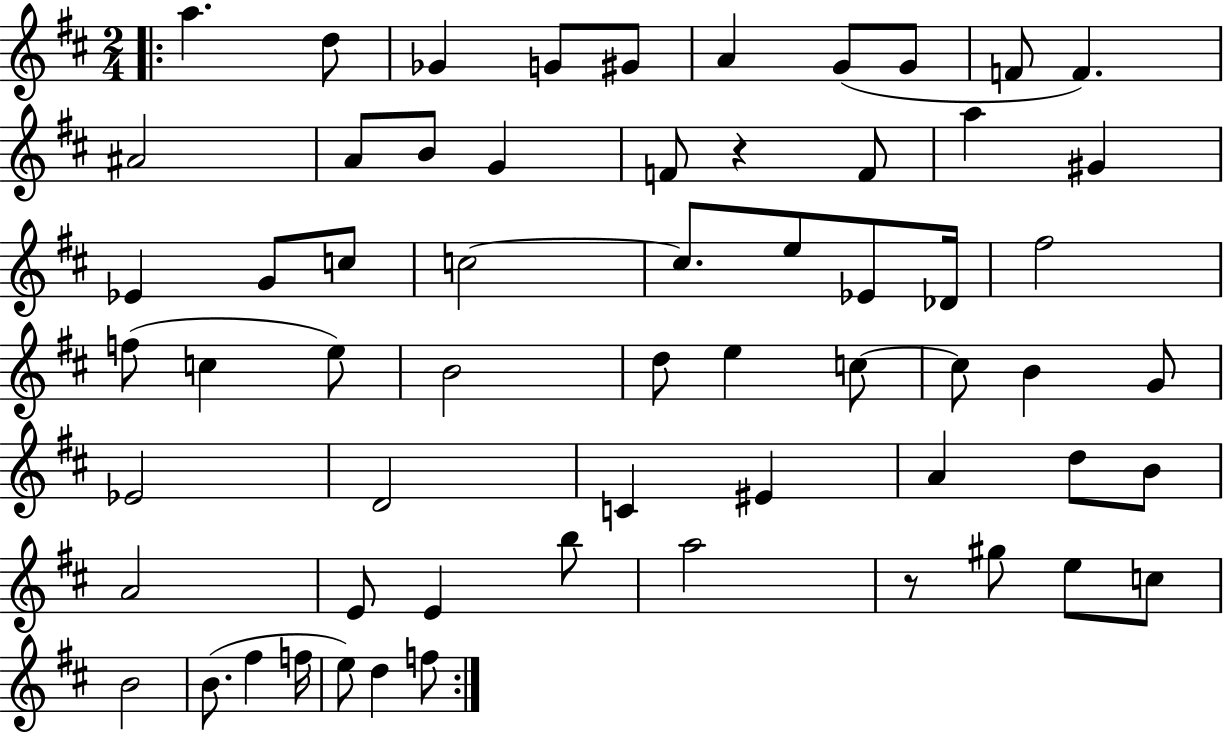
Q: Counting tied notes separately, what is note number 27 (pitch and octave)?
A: F#5